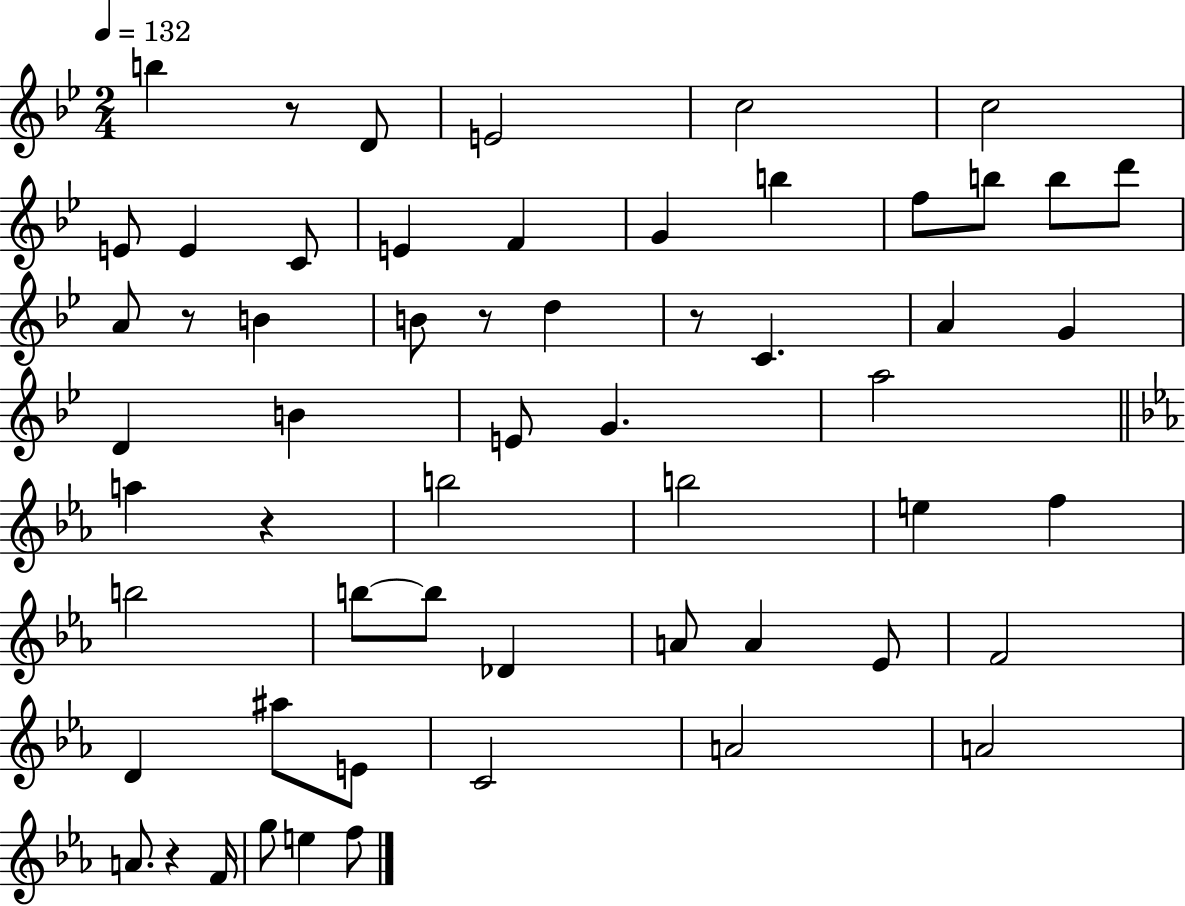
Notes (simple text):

B5/q R/e D4/e E4/h C5/h C5/h E4/e E4/q C4/e E4/q F4/q G4/q B5/q F5/e B5/e B5/e D6/e A4/e R/e B4/q B4/e R/e D5/q R/e C4/q. A4/q G4/q D4/q B4/q E4/e G4/q. A5/h A5/q R/q B5/h B5/h E5/q F5/q B5/h B5/e B5/e Db4/q A4/e A4/q Eb4/e F4/h D4/q A#5/e E4/e C4/h A4/h A4/h A4/e. R/q F4/s G5/e E5/q F5/e